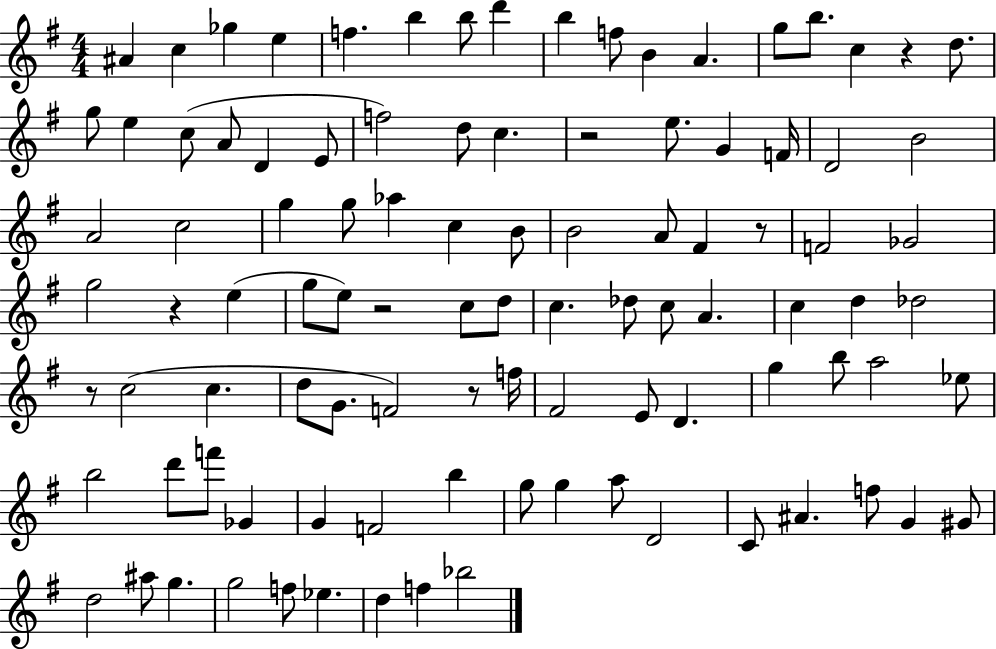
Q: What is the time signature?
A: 4/4